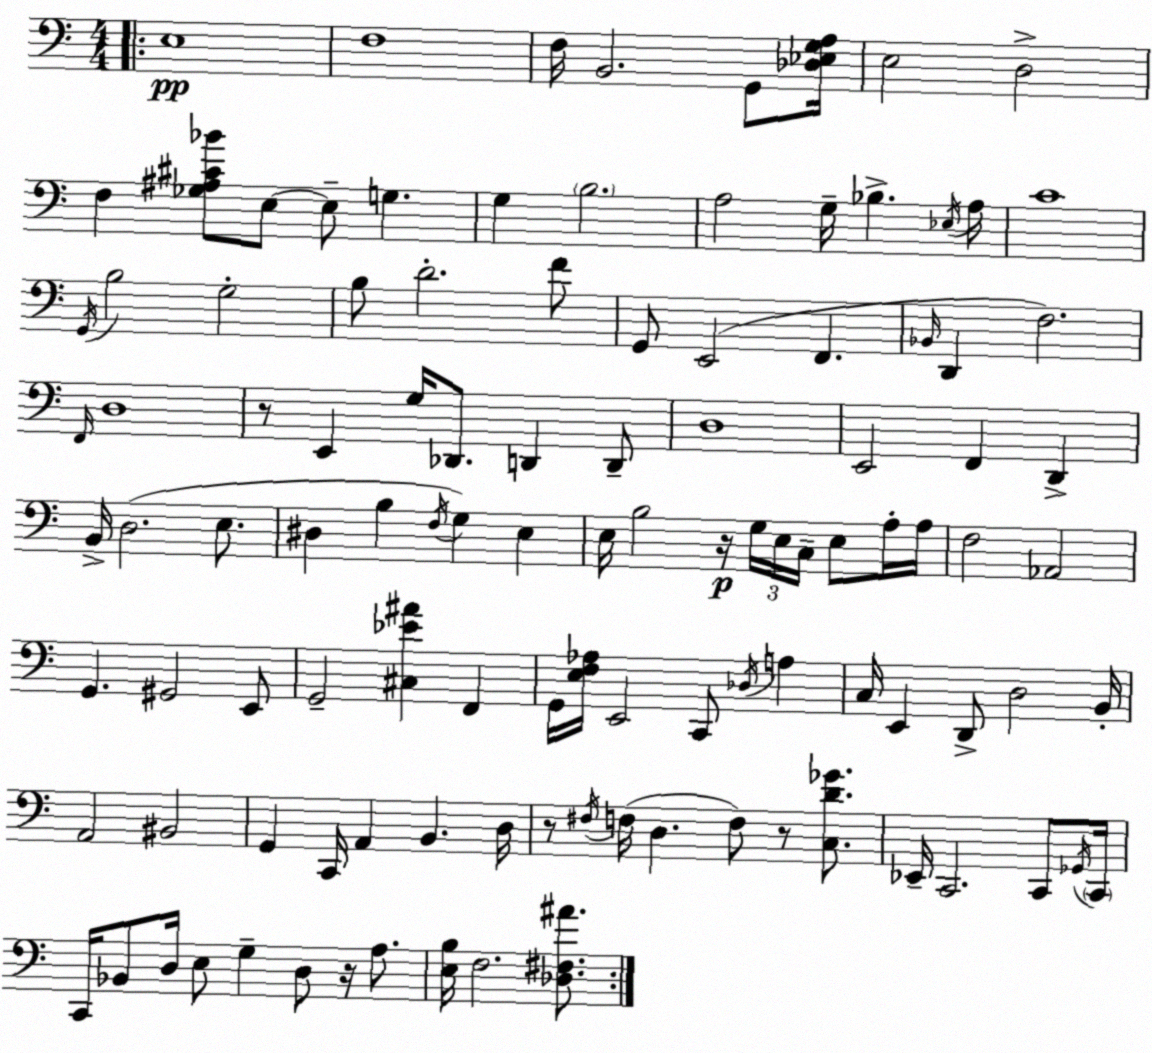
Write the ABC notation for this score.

X:1
T:
M:4/4
L:1/8
K:Am clef=bass
|: !pp!E,8 | F,8 | F,/2 B,,6 G,, [_D,_E,G,A,]/2 | E,4 !accent!D,4 |
F,2 [_G,^A,^C_B] E,- !tenuto!E, =G,3 | G,2 B,6 | A,4 !tenuto!G,/2 !accent!_B,3 {/_E,/2} A,/2 | C8 |
{/G,,/2} B,4 .G,4 | B, .D6 F | G,, (E,,4 F,,3 | {_B,,/2} D,,2 F,6) |
{F,,/2} D,8 | z E,,2 G,/2 _D,,3/2 =D,,2 !tenuto!=D,, | D,8 | E,,4 F,,2 !accent!D,,2 |
!accent!B,,/2 (D,6 E,3/2 | ^D,2 B,2 {/F,/2} G,2) E,2 | E,/2 B,4 !p!z/2 (3G,/2 E,/2 !tenuto!C,/2 E, .A,/2 A,/2 | F,4 _A,,4 |
G,,3 ^G,,4 E,, | !tenuto!G,,4 [^C,_E^A]2 F,,2 | G,,/2 [E,F,_A,]/2 E,,4 C,, {/_D,/2} =A,2 | C,/2 E,,2 !accent!D,, D,4 .B,,/2 |
A,,4 ^B,,4 | G,,2 C,,/2 A,,2 B,,3 D,/2 | z {/^F,/2} (=F,/2 D,3 =F,) z [C,D_G]3/2 | !tenuto!_E,,/2 C,,6 C,, {/_G,,/2} C,,/2 |
C,,/2 _B,, D,/2 E, !tenuto!G,2 D, z/2 A,3/2 | [E,B,]/2 F,6 [_D,^F,^A]3/2 :|